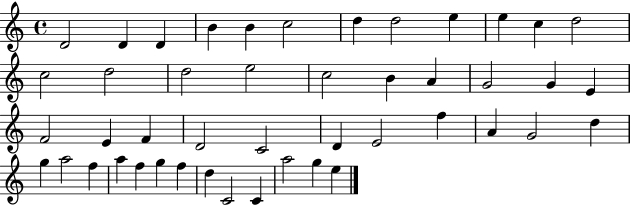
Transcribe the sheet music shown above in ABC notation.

X:1
T:
M:C
L:1/8
K:C
D4 D2 D2 | B2 B2 c4 | d2 d4 e2 | e2 c2 d4 |
c4 d4 | d4 e4 | c4 B2 A2 | G4 G2 E2 |
F4 E2 F2 | D4 C4 | D2 E4 f2 | A2 G4 d2 |
g2 a4 f2 | a2 f2 g2 f2 | d2 C4 C2 | a4 g2 e2 |]